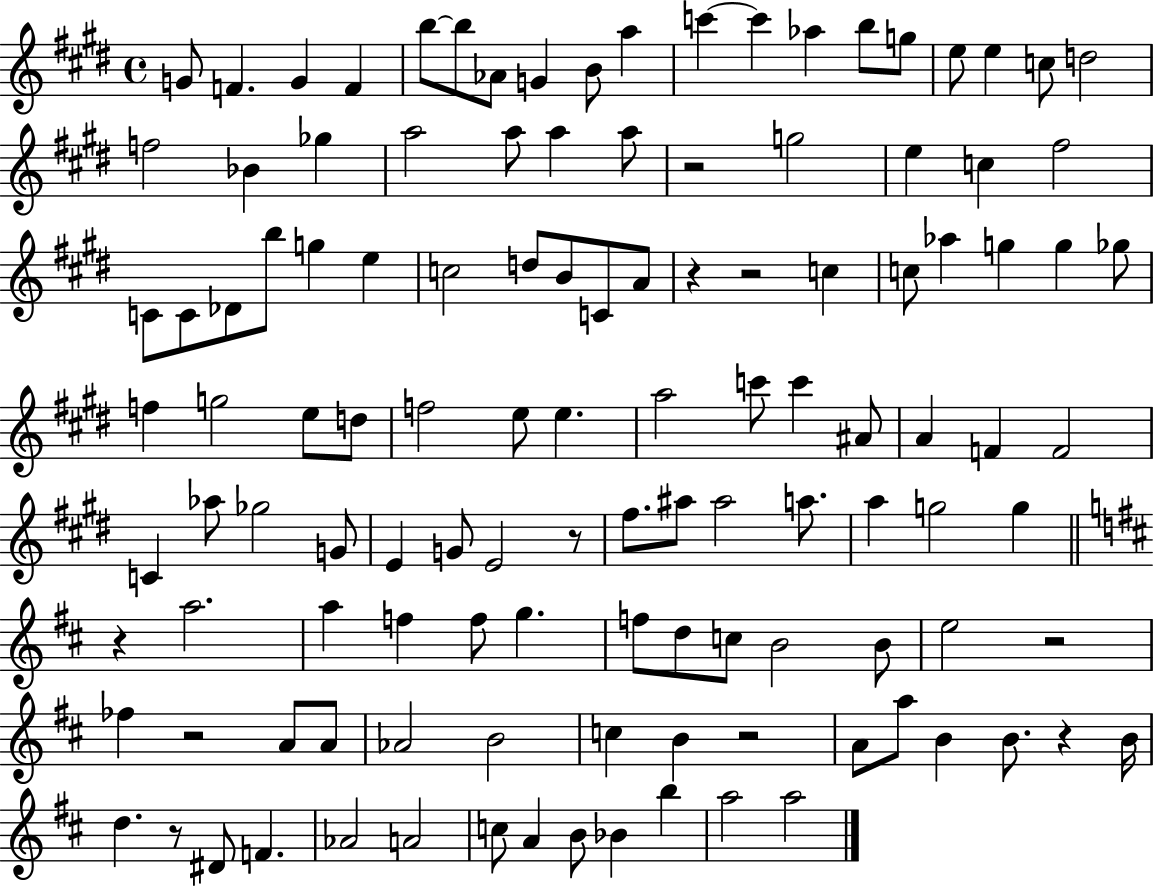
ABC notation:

X:1
T:
M:C
L:1/8
K:E
=G =F3 =G2 =F2 | b- b _A =G2 B =a2 | =c'2- =c'2 _a2 b =g | e e2 =c =d4 |
=f4 _B2 _g2 | a4 a a2 a | z4 =g4 | e2 =c2 f4 |
=C =C _D b =g2 e2 | =c4 =d B =C A | z2 z4 =c2 | =c _a2 =g2 =g2 _g |
=f2 =g4 e =d | =f4 e e3 | a4 =c' =c'2 ^A | A2 =F2 =F4 |
=C2 _a _g4 =G | E2 =G E4 z | f3/2 ^a ^a4 =a3/2 | a2 =g4 =g2 ||
K:D
z2 a6 | a2 =f2 =f g3 | =f d =c B4 B | e4 z4 |
_f2 z4 A A | _A4 B4 | =c2 B2 z4 | A a B2 B3/2 z2 B/2 |
d3 z ^D =F3 | _A4 =A4 | =c A2 B _B2 =b2 | a4 a4 |]